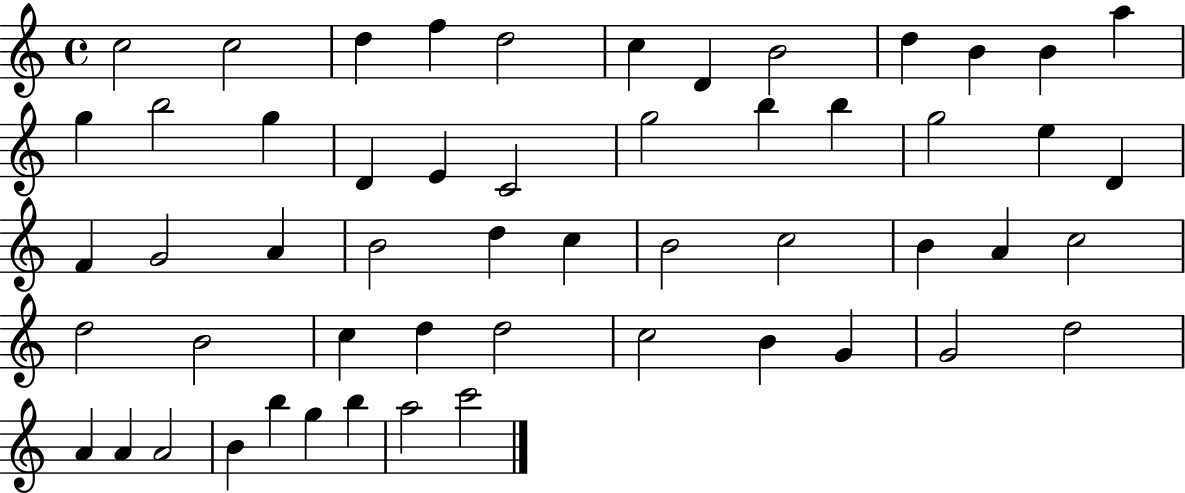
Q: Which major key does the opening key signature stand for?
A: C major